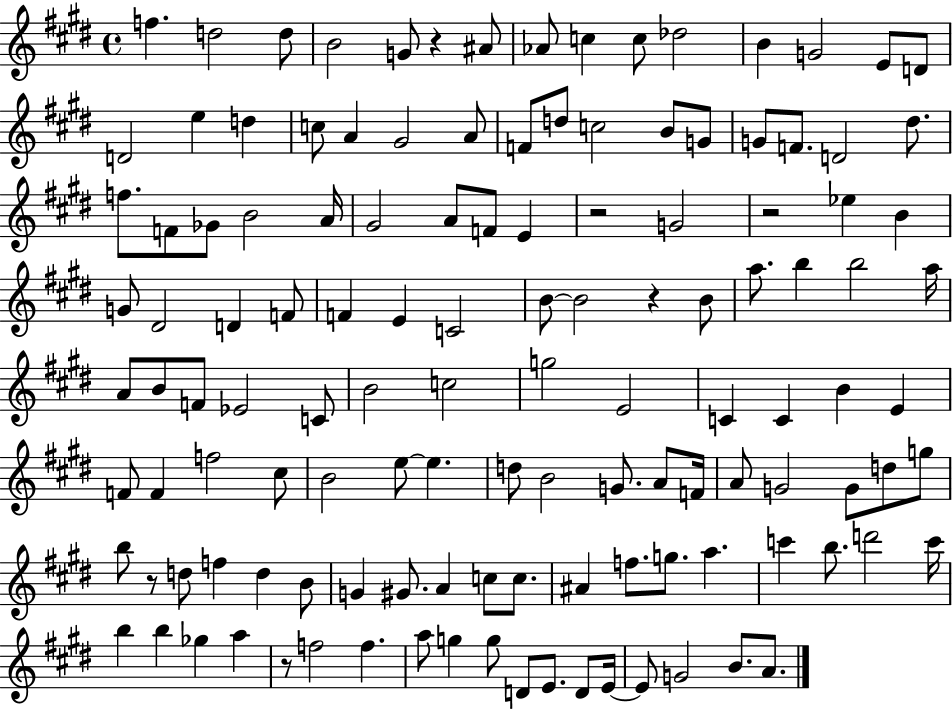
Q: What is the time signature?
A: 4/4